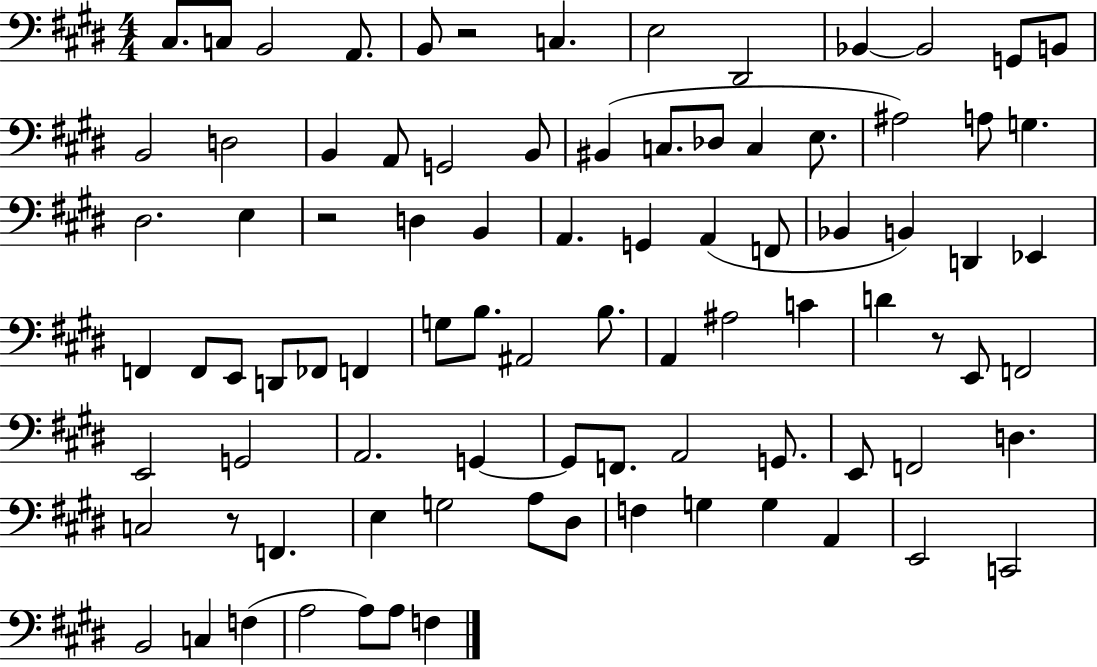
{
  \clef bass
  \numericTimeSignature
  \time 4/4
  \key e \major
  cis8. c8 b,2 a,8. | b,8 r2 c4. | e2 dis,2 | bes,4~ bes,2 g,8 b,8 | \break b,2 d2 | b,4 a,8 g,2 b,8 | bis,4( c8. des8 c4 e8. | ais2) a8 g4. | \break dis2. e4 | r2 d4 b,4 | a,4. g,4 a,4( f,8 | bes,4 b,4) d,4 ees,4 | \break f,4 f,8 e,8 d,8 fes,8 f,4 | g8 b8. ais,2 b8. | a,4 ais2 c'4 | d'4 r8 e,8 f,2 | \break e,2 g,2 | a,2. g,4~ | g,8 f,8. a,2 g,8. | e,8 f,2 d4. | \break c2 r8 f,4. | e4 g2 a8 dis8 | f4 g4 g4 a,4 | e,2 c,2 | \break b,2 c4 f4( | a2 a8) a8 f4 | \bar "|."
}